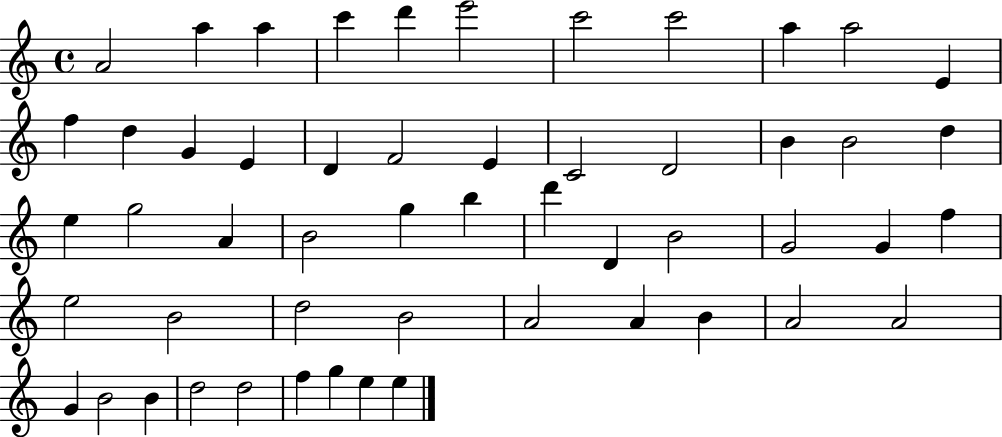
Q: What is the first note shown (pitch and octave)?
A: A4